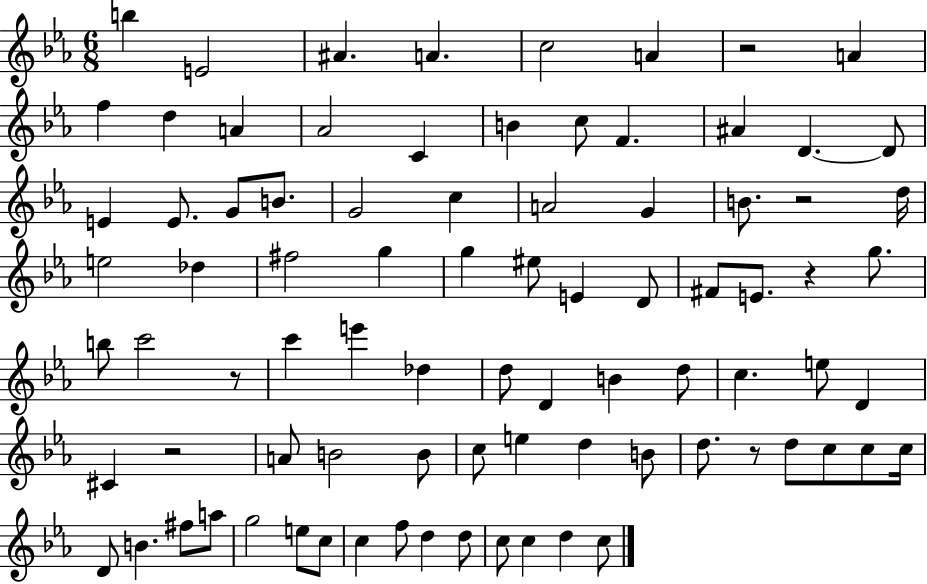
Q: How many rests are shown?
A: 6